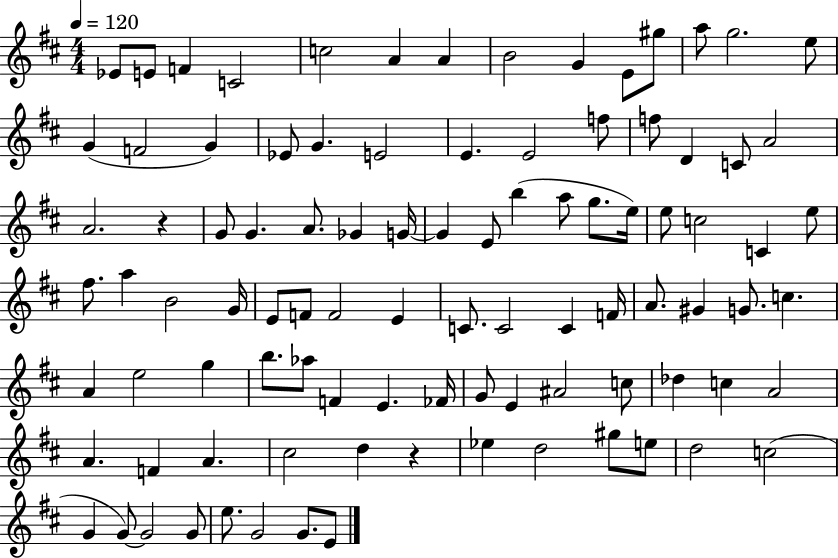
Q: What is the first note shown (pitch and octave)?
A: Eb4